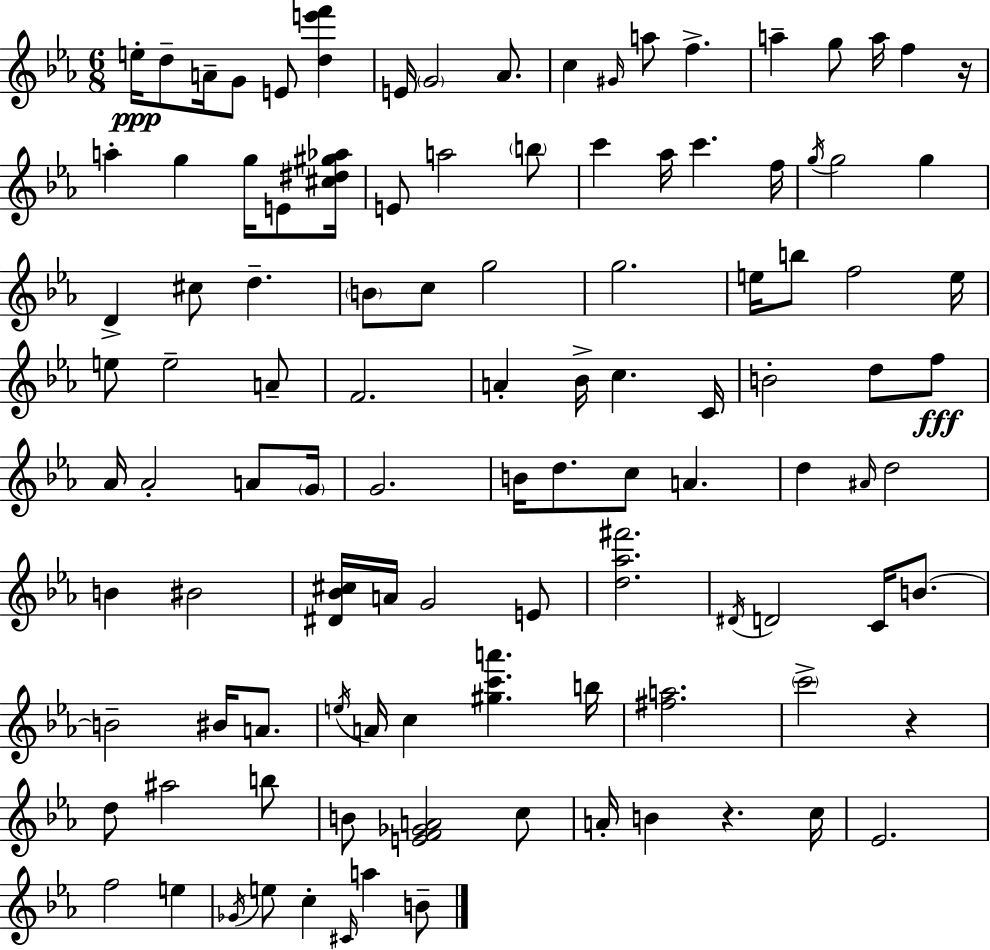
E5/s D5/e A4/s G4/e E4/e [D5,E6,F6]/q E4/s G4/h Ab4/e. C5/q {G#4/s} A5/e F5/q. A5/q G5/e A5/s F5/q R/s A5/q G5/q G5/s E4/e [C#5,D#5,G#5,Ab5]/s E4/e A5/h B5/e C6/q Ab5/s C6/q. F5/s {G5/s} G5/h G5/q D4/q C#5/e D5/q. B4/e C5/e G5/h G5/h. E5/s B5/e F5/h E5/s E5/e E5/h A4/e F4/h. A4/q Bb4/s C5/q. C4/s B4/h D5/e F5/e Ab4/s Ab4/h A4/e G4/s G4/h. B4/s D5/e. C5/e A4/q. D5/q {A#4/s} D5/h B4/q B#4/h [D#4,Bb4,C#5]/s A4/s G4/h E4/e [D5,Ab5,F#6]/h. {D#4/s} D4/h C4/s B4/e. B4/h B#4/s A4/e. {E5/s} A4/s C5/q [G#5,C6,A6]/q. B5/s [F#5,A5]/h. C6/h R/q D5/e A#5/h B5/e B4/e [E4,F4,Gb4,A4]/h C5/e A4/s B4/q R/q. C5/s Eb4/h. F5/h E5/q {Gb4/s} E5/e C5/q {C#4/s} A5/q B4/e